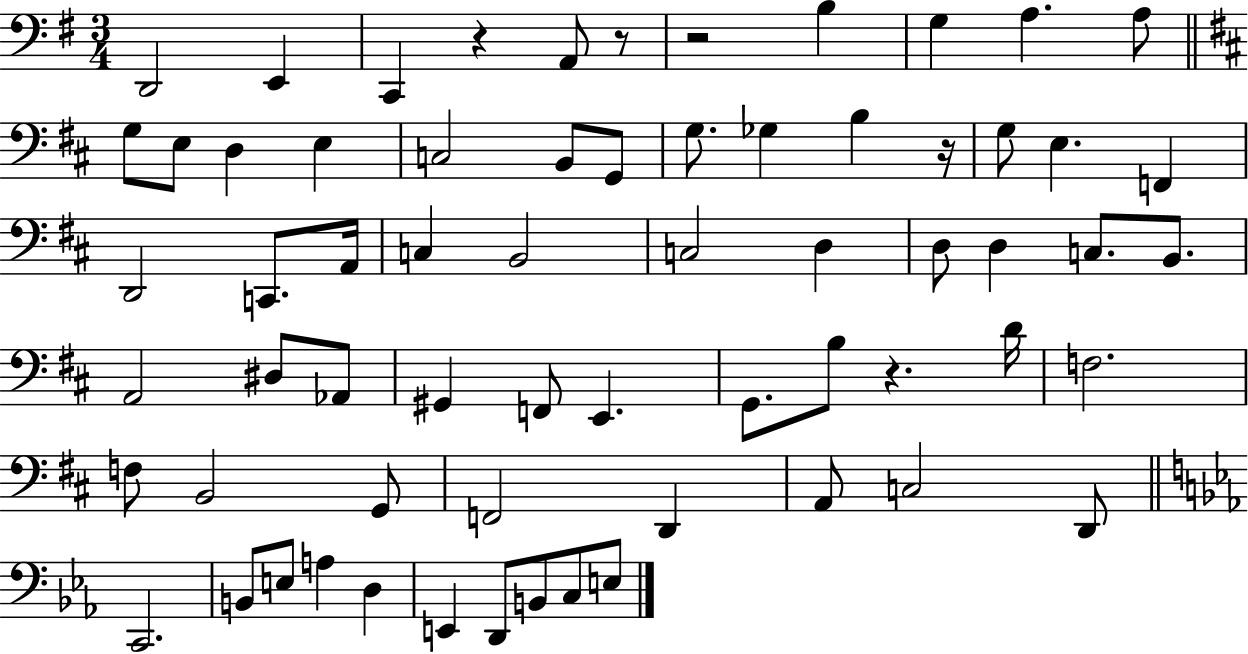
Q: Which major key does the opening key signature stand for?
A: G major